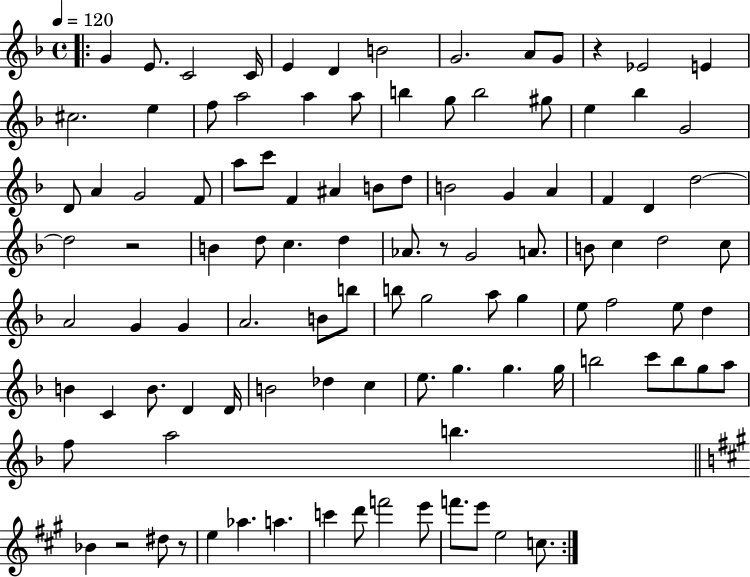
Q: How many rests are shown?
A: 5